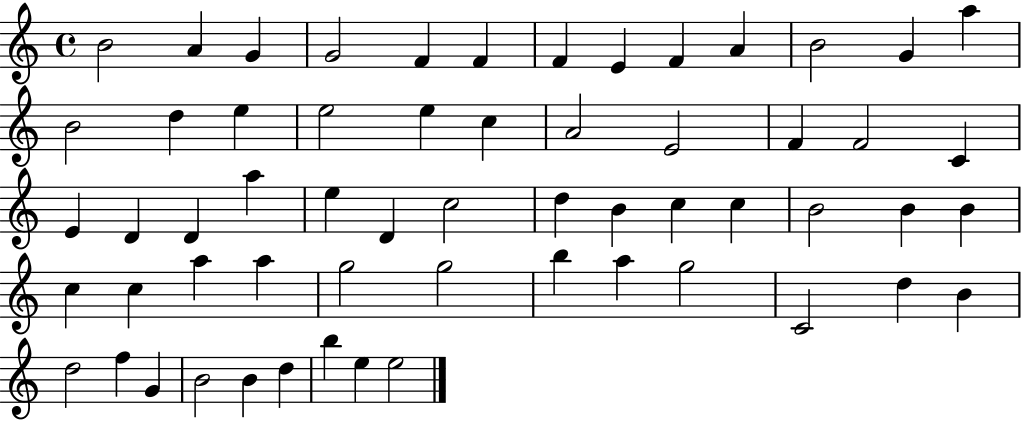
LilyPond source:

{
  \clef treble
  \time 4/4
  \defaultTimeSignature
  \key c \major
  b'2 a'4 g'4 | g'2 f'4 f'4 | f'4 e'4 f'4 a'4 | b'2 g'4 a''4 | \break b'2 d''4 e''4 | e''2 e''4 c''4 | a'2 e'2 | f'4 f'2 c'4 | \break e'4 d'4 d'4 a''4 | e''4 d'4 c''2 | d''4 b'4 c''4 c''4 | b'2 b'4 b'4 | \break c''4 c''4 a''4 a''4 | g''2 g''2 | b''4 a''4 g''2 | c'2 d''4 b'4 | \break d''2 f''4 g'4 | b'2 b'4 d''4 | b''4 e''4 e''2 | \bar "|."
}